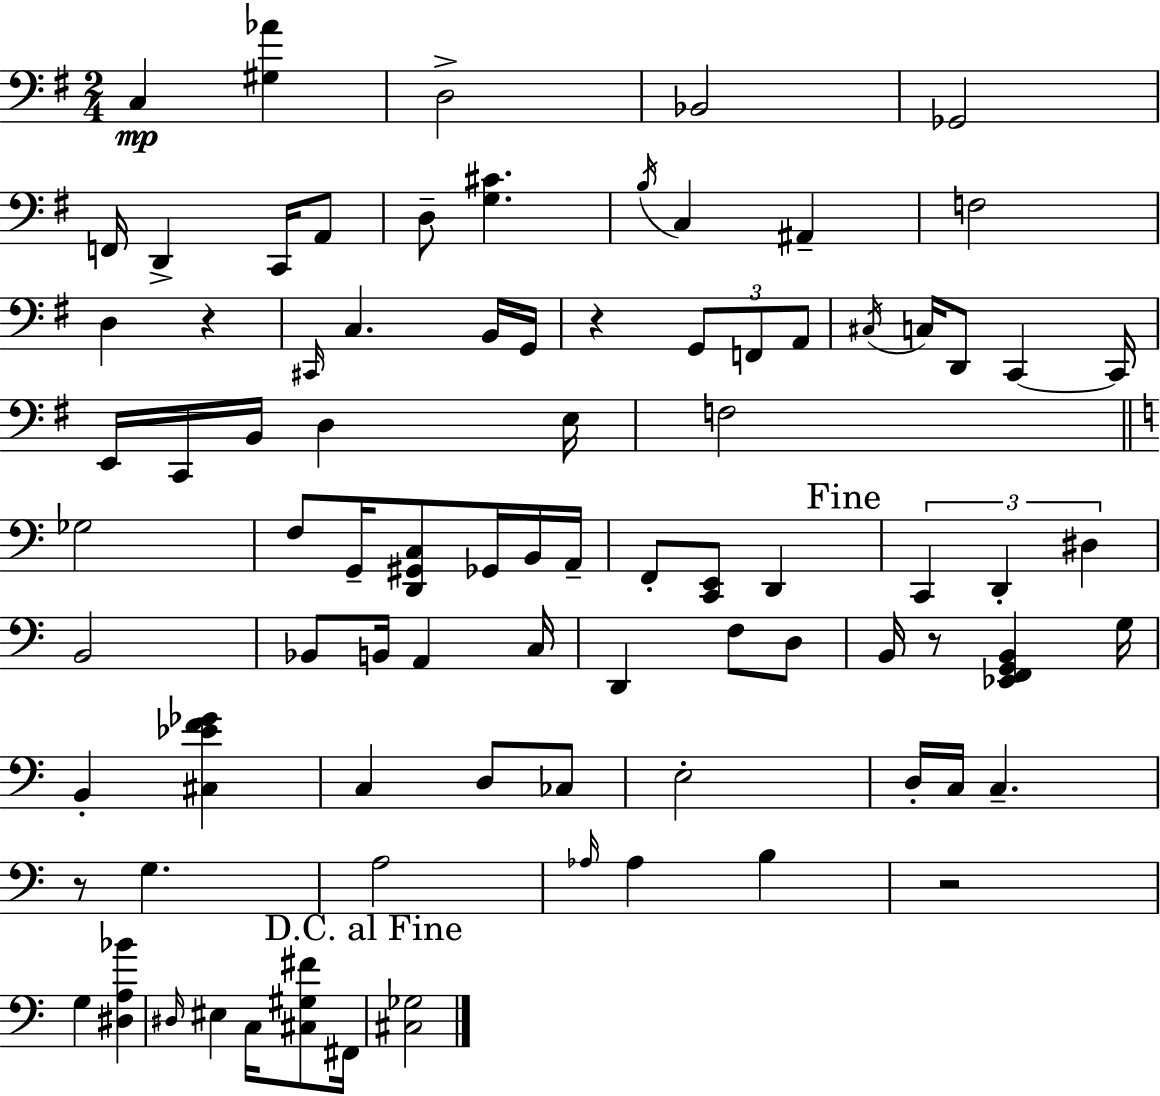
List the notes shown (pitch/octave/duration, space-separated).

C3/q [G#3,Ab4]/q D3/h Bb2/h Gb2/h F2/s D2/q C2/s A2/e D3/e [G3,C#4]/q. {B3/s} C3/q A#2/q F3/h D3/q R/q {C#2/s} C3/q. B2/s G2/s R/q 3(G2/e F2/e A2/e) {C#3/s} C3/s D2/e C2/q C2/s E2/s C2/s B2/s D3/q E3/s F3/h Gb3/h F3/e G2/s [D2,G#2,C3]/e Gb2/s B2/s A2/s F2/e [C2,E2]/e D2/q 3(C2/q D2/q D#3/q) B2/h Bb2/e B2/s A2/q C3/s D2/q F3/e D3/e B2/s R/e [Eb2,F2,G2,B2]/q G3/s B2/q [C#3,Eb4,F4,Gb4]/q C3/q D3/e Cb3/e E3/h D3/s C3/s C3/q. R/e G3/q. A3/h {Ab3/s} Ab3/q B3/q R/h G3/q [D#3,A3,Bb4]/q {D#3/s} E#3/q C3/s [C#3,G#3,F#4]/e F#2/s [C#3,Gb3]/h